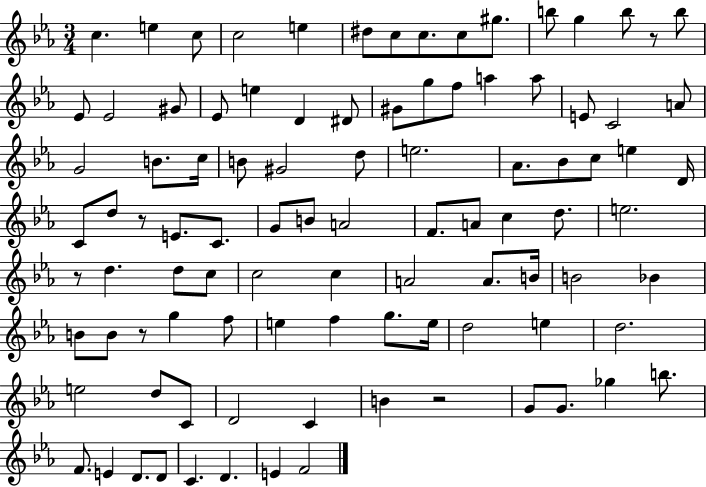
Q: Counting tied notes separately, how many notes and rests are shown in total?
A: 97